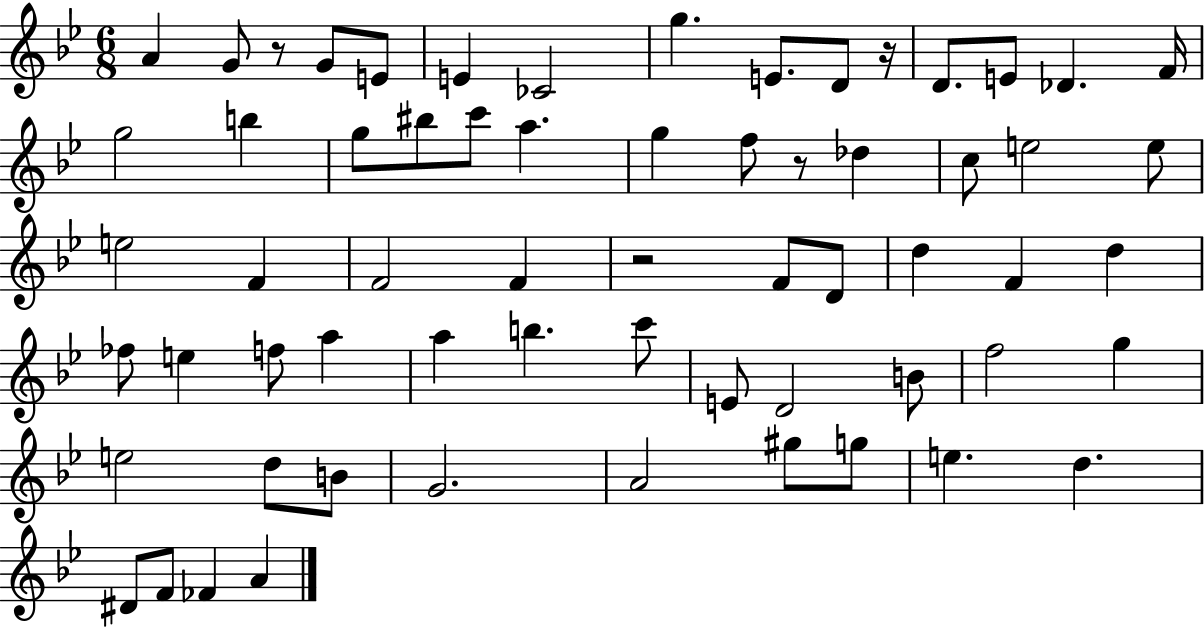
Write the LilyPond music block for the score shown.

{
  \clef treble
  \numericTimeSignature
  \time 6/8
  \key bes \major
  a'4 g'8 r8 g'8 e'8 | e'4 ces'2 | g''4. e'8. d'8 r16 | d'8. e'8 des'4. f'16 | \break g''2 b''4 | g''8 bis''8 c'''8 a''4. | g''4 f''8 r8 des''4 | c''8 e''2 e''8 | \break e''2 f'4 | f'2 f'4 | r2 f'8 d'8 | d''4 f'4 d''4 | \break fes''8 e''4 f''8 a''4 | a''4 b''4. c'''8 | e'8 d'2 b'8 | f''2 g''4 | \break e''2 d''8 b'8 | g'2. | a'2 gis''8 g''8 | e''4. d''4. | \break dis'8 f'8 fes'4 a'4 | \bar "|."
}